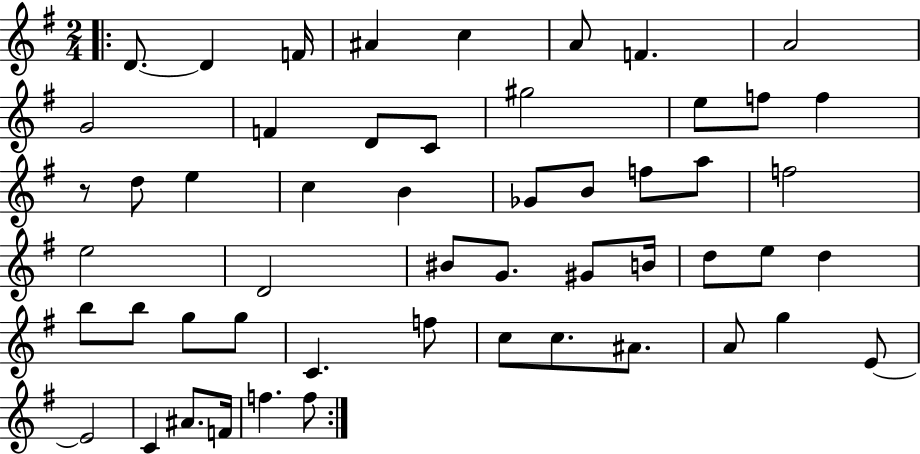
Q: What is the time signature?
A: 2/4